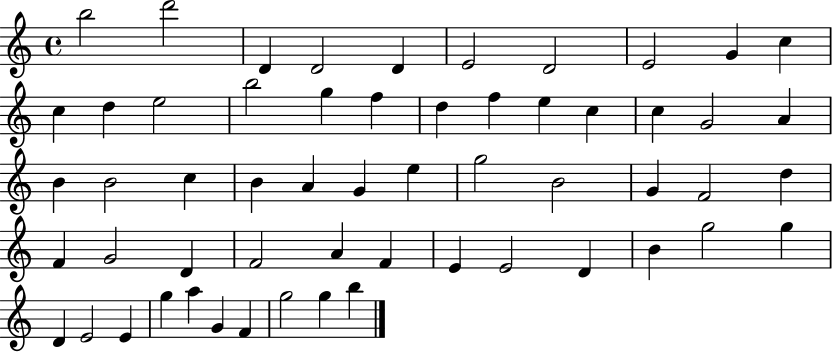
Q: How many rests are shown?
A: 0